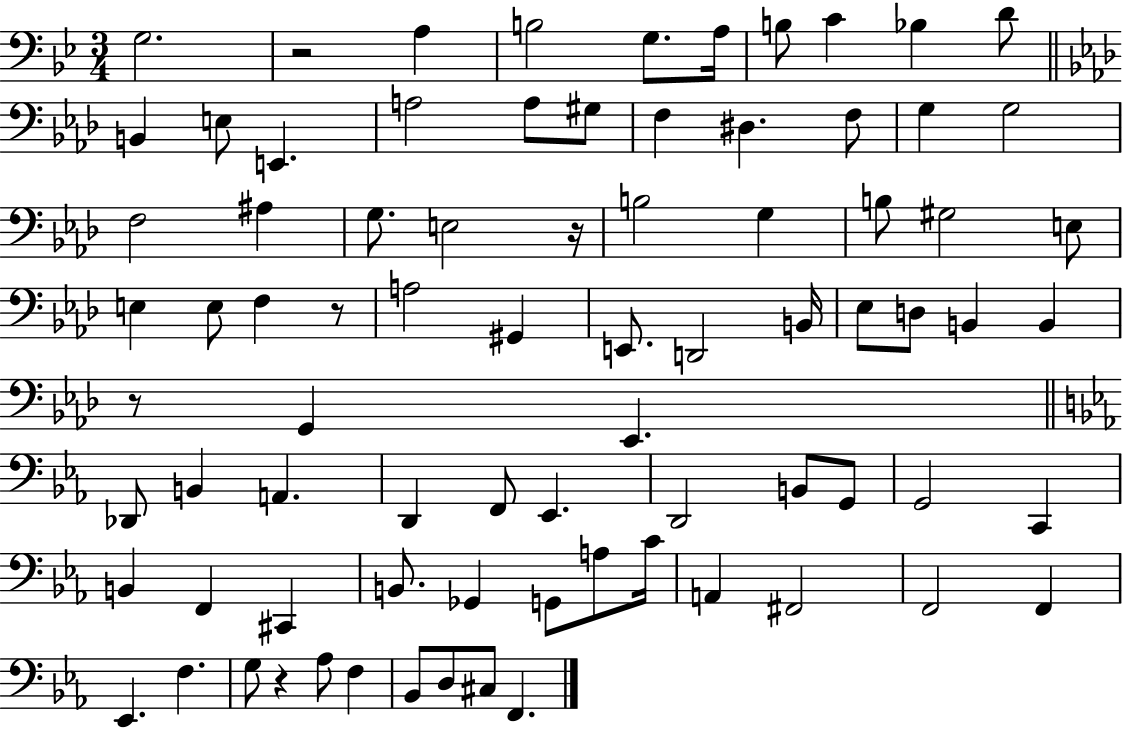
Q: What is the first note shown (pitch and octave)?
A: G3